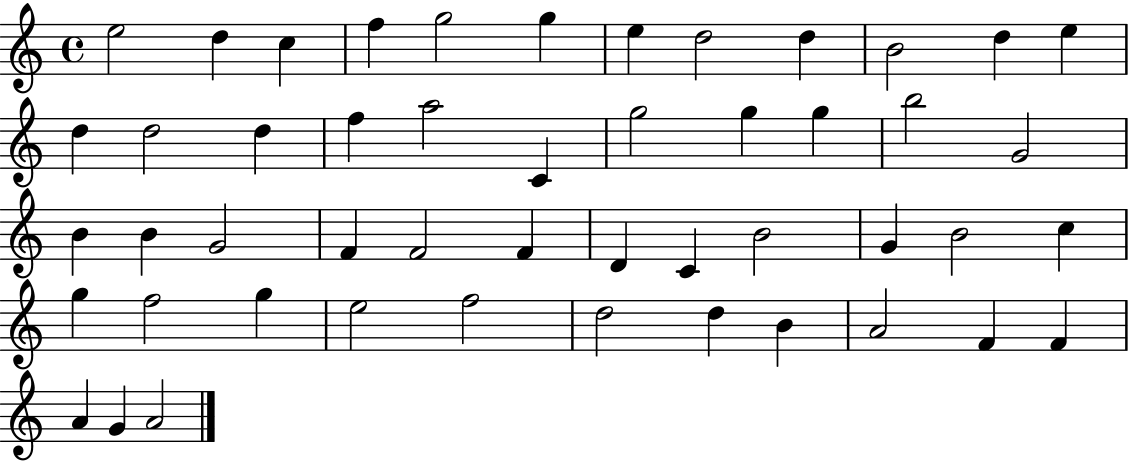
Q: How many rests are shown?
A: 0